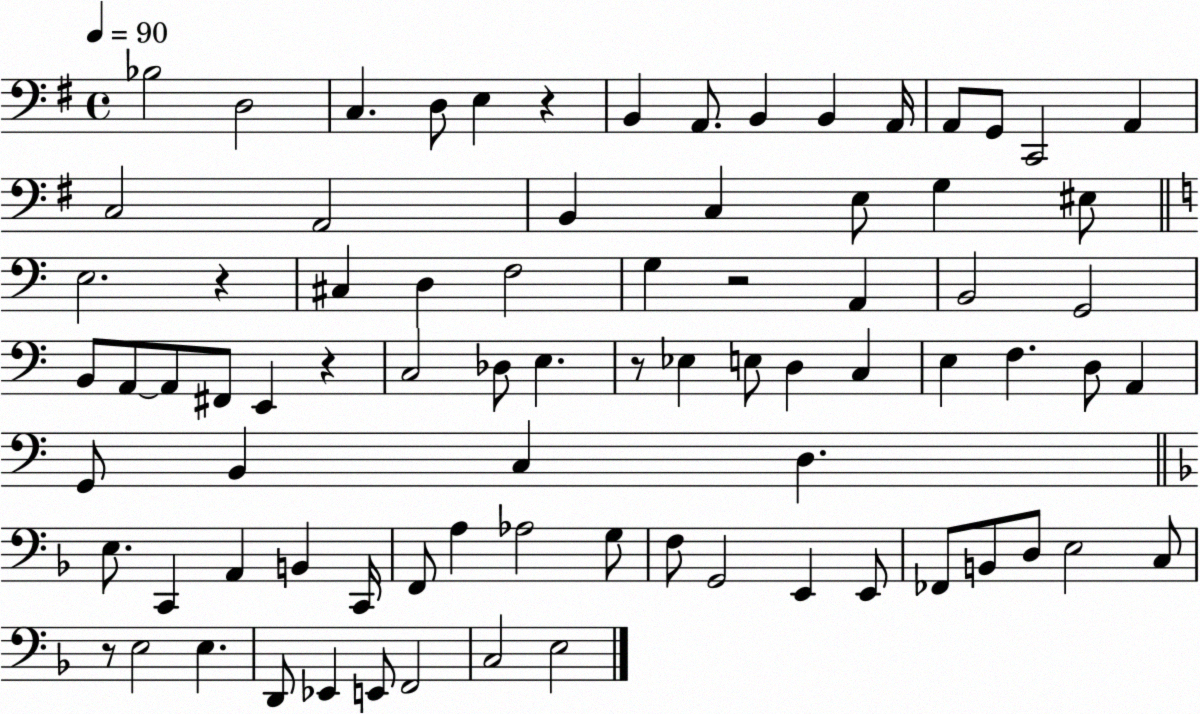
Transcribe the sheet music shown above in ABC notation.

X:1
T:
M:C
L:1/8
Q:1/4=90
K:G clef=bass
_B,4 D,4 | C,3 D, E,2 z2 | B,,2 A,,3/2 B,,2 B,,2 A,,/2 | A,, G,, C,,4 A,,2 |
C,4 A,,4 | B,,2 C,2 E, G,2 ^E, ||
K:C clef=bass
E,6 z2 | ^C,2 D,2 F,4 | G,2 z4 A,,2 | B,,4 G,,4 |
B,, A,,- A,, ^F,, E,,2 z2 | C,4 _D, E,3 | z _E,2 =E, D,2 C,2 | E,2 F,3 D, A,,2 |
G,, B,,2 C,2 D,3 ||
K:Dm clef=bass
E,3/2 C,,2 A,,2 =B,,2 C,,/2 | F,, A,2 _A,4 G, | F, G,,4 E,,2 E,, | _F,, =B,, D, E,4 C, |
z E,4 E,3 | D,, _E,,2 =E,, F,,4 | C,4 E,4 |]